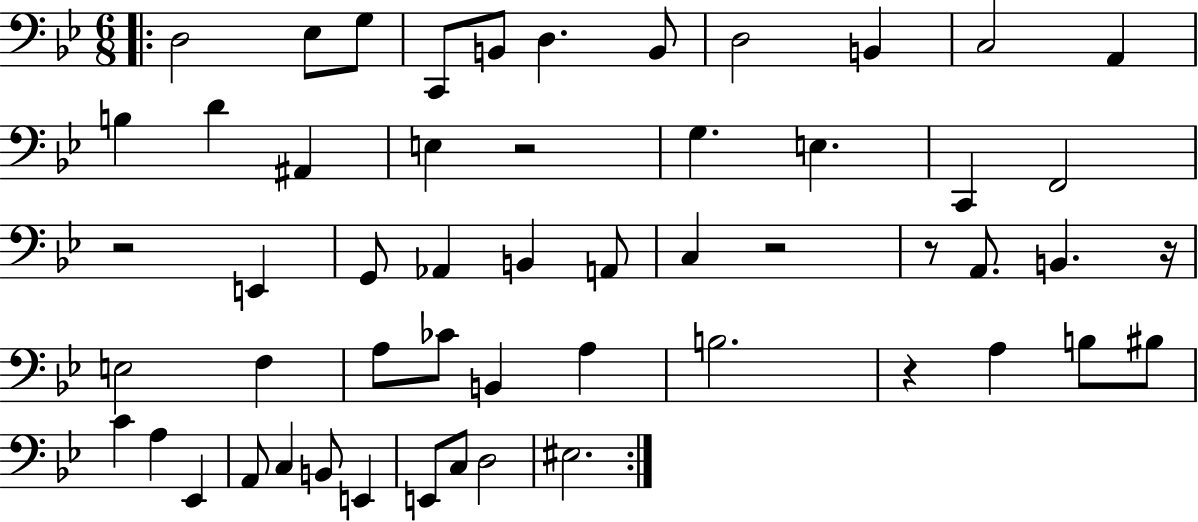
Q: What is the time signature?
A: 6/8